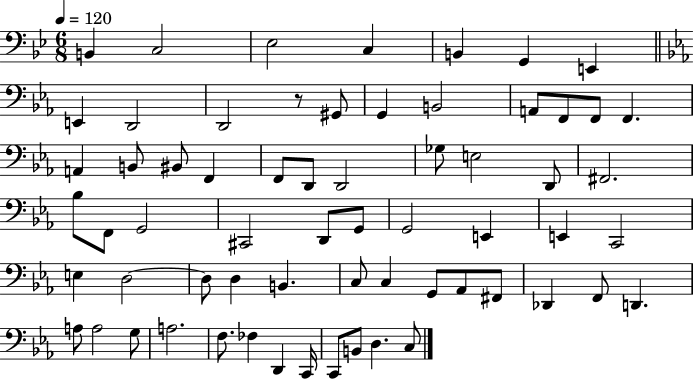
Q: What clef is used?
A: bass